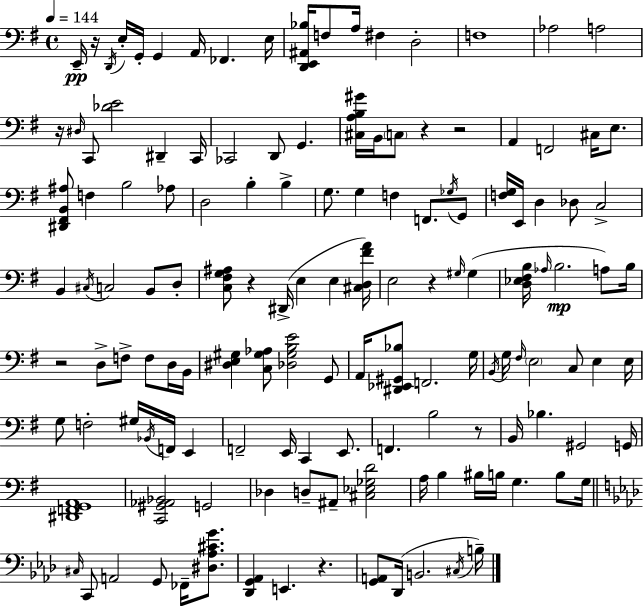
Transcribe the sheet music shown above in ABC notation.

X:1
T:
M:C
L:1/8
Q:1/4=144
K:Em clef=bass
!pp!!tenuto!E,,/2 z/2 {/D,,/2} .E,/2 .G,,/2 G,,2 A,,/2 _F,,3 E,/2 | [D,,E,,^A,,_B,]/2 =F, =A,/2 ^F,2 .D,4 | =F,8 | _A,4 =A,4 |
z/2 {^D,/2} C,, [_DE]4 !tenuto!^D,,2 C,,/2 | _C,,4 D,, G,,3 | [^C,A,B,^G]/2 B,,/2 =C, z2 z4 | A,,2 =F,,4 ^C,/2 E,3/2 |
[^D,,F,,B,,^A,] =F,2 B,4 _A, | D,4 .B,2 !accent!B,2 | G,3/2 G,2 =F,2 =F,,3/2 {/_G,/2} =G,, | [=F,G,]/2 E,,/2 D,2 _D, !accent!C,4 |
B,,2 {/^C,/2} =C,4 B,, .D, | [C,F,G,^A,] z2 (!accent!^D,,/2 E,2 E,2 [^C,=D,F=A]/2) | E,4 z2 {^G,/2} (^G,2 | [D,_E,F,B,]/2 {_A,/2} !mp!B,6 =A,) B,/2 |
z4 !accent!D, !accent!=F, =F, D,/2 B,,/2 | [^D,E,^G,]2 [C,^G,_A,] [_D,^G,B,E]4 =G,, | A,,/2 [^D,,_E,,^G,,_B,] =F,,6 =G,/2 | {/B,,/2} G,/2 {F,/2} E,4 C, E,2 E,/2 |
G, .=F,4 ^G,/2 {/_B,,/2} =F,,/2 E,,2 | !tenuto!=F,,4 E,,/2 C,,2 E,,3/2 | =F,,3 B,4 z | B,,/2 _B,3 ^G,,4 =G,,/2 |
[^D,,=F,,G,,A,,]8 | [C,,^G,,_A,,_B,,]4 =G,,4 | _D,2 !tenuto!=D, !tenuto!^A,, [^C,_E,_G,=D]4 | A,/2 B,2 ^B,/2 =B,/2 G,3 =B, G,/2 ||
K:Ab clef=bass
{^C,/2} =C,, =A,,4 G,, !tenuto!_F,,/2 [^D,_A,^CG]3/2 | [D,,G,,A,,]2 =E,,3 z3 | [G,,=A,,] (D,,/2 =B,,6 {/^C,/2} !tenuto!=B,/2) |]